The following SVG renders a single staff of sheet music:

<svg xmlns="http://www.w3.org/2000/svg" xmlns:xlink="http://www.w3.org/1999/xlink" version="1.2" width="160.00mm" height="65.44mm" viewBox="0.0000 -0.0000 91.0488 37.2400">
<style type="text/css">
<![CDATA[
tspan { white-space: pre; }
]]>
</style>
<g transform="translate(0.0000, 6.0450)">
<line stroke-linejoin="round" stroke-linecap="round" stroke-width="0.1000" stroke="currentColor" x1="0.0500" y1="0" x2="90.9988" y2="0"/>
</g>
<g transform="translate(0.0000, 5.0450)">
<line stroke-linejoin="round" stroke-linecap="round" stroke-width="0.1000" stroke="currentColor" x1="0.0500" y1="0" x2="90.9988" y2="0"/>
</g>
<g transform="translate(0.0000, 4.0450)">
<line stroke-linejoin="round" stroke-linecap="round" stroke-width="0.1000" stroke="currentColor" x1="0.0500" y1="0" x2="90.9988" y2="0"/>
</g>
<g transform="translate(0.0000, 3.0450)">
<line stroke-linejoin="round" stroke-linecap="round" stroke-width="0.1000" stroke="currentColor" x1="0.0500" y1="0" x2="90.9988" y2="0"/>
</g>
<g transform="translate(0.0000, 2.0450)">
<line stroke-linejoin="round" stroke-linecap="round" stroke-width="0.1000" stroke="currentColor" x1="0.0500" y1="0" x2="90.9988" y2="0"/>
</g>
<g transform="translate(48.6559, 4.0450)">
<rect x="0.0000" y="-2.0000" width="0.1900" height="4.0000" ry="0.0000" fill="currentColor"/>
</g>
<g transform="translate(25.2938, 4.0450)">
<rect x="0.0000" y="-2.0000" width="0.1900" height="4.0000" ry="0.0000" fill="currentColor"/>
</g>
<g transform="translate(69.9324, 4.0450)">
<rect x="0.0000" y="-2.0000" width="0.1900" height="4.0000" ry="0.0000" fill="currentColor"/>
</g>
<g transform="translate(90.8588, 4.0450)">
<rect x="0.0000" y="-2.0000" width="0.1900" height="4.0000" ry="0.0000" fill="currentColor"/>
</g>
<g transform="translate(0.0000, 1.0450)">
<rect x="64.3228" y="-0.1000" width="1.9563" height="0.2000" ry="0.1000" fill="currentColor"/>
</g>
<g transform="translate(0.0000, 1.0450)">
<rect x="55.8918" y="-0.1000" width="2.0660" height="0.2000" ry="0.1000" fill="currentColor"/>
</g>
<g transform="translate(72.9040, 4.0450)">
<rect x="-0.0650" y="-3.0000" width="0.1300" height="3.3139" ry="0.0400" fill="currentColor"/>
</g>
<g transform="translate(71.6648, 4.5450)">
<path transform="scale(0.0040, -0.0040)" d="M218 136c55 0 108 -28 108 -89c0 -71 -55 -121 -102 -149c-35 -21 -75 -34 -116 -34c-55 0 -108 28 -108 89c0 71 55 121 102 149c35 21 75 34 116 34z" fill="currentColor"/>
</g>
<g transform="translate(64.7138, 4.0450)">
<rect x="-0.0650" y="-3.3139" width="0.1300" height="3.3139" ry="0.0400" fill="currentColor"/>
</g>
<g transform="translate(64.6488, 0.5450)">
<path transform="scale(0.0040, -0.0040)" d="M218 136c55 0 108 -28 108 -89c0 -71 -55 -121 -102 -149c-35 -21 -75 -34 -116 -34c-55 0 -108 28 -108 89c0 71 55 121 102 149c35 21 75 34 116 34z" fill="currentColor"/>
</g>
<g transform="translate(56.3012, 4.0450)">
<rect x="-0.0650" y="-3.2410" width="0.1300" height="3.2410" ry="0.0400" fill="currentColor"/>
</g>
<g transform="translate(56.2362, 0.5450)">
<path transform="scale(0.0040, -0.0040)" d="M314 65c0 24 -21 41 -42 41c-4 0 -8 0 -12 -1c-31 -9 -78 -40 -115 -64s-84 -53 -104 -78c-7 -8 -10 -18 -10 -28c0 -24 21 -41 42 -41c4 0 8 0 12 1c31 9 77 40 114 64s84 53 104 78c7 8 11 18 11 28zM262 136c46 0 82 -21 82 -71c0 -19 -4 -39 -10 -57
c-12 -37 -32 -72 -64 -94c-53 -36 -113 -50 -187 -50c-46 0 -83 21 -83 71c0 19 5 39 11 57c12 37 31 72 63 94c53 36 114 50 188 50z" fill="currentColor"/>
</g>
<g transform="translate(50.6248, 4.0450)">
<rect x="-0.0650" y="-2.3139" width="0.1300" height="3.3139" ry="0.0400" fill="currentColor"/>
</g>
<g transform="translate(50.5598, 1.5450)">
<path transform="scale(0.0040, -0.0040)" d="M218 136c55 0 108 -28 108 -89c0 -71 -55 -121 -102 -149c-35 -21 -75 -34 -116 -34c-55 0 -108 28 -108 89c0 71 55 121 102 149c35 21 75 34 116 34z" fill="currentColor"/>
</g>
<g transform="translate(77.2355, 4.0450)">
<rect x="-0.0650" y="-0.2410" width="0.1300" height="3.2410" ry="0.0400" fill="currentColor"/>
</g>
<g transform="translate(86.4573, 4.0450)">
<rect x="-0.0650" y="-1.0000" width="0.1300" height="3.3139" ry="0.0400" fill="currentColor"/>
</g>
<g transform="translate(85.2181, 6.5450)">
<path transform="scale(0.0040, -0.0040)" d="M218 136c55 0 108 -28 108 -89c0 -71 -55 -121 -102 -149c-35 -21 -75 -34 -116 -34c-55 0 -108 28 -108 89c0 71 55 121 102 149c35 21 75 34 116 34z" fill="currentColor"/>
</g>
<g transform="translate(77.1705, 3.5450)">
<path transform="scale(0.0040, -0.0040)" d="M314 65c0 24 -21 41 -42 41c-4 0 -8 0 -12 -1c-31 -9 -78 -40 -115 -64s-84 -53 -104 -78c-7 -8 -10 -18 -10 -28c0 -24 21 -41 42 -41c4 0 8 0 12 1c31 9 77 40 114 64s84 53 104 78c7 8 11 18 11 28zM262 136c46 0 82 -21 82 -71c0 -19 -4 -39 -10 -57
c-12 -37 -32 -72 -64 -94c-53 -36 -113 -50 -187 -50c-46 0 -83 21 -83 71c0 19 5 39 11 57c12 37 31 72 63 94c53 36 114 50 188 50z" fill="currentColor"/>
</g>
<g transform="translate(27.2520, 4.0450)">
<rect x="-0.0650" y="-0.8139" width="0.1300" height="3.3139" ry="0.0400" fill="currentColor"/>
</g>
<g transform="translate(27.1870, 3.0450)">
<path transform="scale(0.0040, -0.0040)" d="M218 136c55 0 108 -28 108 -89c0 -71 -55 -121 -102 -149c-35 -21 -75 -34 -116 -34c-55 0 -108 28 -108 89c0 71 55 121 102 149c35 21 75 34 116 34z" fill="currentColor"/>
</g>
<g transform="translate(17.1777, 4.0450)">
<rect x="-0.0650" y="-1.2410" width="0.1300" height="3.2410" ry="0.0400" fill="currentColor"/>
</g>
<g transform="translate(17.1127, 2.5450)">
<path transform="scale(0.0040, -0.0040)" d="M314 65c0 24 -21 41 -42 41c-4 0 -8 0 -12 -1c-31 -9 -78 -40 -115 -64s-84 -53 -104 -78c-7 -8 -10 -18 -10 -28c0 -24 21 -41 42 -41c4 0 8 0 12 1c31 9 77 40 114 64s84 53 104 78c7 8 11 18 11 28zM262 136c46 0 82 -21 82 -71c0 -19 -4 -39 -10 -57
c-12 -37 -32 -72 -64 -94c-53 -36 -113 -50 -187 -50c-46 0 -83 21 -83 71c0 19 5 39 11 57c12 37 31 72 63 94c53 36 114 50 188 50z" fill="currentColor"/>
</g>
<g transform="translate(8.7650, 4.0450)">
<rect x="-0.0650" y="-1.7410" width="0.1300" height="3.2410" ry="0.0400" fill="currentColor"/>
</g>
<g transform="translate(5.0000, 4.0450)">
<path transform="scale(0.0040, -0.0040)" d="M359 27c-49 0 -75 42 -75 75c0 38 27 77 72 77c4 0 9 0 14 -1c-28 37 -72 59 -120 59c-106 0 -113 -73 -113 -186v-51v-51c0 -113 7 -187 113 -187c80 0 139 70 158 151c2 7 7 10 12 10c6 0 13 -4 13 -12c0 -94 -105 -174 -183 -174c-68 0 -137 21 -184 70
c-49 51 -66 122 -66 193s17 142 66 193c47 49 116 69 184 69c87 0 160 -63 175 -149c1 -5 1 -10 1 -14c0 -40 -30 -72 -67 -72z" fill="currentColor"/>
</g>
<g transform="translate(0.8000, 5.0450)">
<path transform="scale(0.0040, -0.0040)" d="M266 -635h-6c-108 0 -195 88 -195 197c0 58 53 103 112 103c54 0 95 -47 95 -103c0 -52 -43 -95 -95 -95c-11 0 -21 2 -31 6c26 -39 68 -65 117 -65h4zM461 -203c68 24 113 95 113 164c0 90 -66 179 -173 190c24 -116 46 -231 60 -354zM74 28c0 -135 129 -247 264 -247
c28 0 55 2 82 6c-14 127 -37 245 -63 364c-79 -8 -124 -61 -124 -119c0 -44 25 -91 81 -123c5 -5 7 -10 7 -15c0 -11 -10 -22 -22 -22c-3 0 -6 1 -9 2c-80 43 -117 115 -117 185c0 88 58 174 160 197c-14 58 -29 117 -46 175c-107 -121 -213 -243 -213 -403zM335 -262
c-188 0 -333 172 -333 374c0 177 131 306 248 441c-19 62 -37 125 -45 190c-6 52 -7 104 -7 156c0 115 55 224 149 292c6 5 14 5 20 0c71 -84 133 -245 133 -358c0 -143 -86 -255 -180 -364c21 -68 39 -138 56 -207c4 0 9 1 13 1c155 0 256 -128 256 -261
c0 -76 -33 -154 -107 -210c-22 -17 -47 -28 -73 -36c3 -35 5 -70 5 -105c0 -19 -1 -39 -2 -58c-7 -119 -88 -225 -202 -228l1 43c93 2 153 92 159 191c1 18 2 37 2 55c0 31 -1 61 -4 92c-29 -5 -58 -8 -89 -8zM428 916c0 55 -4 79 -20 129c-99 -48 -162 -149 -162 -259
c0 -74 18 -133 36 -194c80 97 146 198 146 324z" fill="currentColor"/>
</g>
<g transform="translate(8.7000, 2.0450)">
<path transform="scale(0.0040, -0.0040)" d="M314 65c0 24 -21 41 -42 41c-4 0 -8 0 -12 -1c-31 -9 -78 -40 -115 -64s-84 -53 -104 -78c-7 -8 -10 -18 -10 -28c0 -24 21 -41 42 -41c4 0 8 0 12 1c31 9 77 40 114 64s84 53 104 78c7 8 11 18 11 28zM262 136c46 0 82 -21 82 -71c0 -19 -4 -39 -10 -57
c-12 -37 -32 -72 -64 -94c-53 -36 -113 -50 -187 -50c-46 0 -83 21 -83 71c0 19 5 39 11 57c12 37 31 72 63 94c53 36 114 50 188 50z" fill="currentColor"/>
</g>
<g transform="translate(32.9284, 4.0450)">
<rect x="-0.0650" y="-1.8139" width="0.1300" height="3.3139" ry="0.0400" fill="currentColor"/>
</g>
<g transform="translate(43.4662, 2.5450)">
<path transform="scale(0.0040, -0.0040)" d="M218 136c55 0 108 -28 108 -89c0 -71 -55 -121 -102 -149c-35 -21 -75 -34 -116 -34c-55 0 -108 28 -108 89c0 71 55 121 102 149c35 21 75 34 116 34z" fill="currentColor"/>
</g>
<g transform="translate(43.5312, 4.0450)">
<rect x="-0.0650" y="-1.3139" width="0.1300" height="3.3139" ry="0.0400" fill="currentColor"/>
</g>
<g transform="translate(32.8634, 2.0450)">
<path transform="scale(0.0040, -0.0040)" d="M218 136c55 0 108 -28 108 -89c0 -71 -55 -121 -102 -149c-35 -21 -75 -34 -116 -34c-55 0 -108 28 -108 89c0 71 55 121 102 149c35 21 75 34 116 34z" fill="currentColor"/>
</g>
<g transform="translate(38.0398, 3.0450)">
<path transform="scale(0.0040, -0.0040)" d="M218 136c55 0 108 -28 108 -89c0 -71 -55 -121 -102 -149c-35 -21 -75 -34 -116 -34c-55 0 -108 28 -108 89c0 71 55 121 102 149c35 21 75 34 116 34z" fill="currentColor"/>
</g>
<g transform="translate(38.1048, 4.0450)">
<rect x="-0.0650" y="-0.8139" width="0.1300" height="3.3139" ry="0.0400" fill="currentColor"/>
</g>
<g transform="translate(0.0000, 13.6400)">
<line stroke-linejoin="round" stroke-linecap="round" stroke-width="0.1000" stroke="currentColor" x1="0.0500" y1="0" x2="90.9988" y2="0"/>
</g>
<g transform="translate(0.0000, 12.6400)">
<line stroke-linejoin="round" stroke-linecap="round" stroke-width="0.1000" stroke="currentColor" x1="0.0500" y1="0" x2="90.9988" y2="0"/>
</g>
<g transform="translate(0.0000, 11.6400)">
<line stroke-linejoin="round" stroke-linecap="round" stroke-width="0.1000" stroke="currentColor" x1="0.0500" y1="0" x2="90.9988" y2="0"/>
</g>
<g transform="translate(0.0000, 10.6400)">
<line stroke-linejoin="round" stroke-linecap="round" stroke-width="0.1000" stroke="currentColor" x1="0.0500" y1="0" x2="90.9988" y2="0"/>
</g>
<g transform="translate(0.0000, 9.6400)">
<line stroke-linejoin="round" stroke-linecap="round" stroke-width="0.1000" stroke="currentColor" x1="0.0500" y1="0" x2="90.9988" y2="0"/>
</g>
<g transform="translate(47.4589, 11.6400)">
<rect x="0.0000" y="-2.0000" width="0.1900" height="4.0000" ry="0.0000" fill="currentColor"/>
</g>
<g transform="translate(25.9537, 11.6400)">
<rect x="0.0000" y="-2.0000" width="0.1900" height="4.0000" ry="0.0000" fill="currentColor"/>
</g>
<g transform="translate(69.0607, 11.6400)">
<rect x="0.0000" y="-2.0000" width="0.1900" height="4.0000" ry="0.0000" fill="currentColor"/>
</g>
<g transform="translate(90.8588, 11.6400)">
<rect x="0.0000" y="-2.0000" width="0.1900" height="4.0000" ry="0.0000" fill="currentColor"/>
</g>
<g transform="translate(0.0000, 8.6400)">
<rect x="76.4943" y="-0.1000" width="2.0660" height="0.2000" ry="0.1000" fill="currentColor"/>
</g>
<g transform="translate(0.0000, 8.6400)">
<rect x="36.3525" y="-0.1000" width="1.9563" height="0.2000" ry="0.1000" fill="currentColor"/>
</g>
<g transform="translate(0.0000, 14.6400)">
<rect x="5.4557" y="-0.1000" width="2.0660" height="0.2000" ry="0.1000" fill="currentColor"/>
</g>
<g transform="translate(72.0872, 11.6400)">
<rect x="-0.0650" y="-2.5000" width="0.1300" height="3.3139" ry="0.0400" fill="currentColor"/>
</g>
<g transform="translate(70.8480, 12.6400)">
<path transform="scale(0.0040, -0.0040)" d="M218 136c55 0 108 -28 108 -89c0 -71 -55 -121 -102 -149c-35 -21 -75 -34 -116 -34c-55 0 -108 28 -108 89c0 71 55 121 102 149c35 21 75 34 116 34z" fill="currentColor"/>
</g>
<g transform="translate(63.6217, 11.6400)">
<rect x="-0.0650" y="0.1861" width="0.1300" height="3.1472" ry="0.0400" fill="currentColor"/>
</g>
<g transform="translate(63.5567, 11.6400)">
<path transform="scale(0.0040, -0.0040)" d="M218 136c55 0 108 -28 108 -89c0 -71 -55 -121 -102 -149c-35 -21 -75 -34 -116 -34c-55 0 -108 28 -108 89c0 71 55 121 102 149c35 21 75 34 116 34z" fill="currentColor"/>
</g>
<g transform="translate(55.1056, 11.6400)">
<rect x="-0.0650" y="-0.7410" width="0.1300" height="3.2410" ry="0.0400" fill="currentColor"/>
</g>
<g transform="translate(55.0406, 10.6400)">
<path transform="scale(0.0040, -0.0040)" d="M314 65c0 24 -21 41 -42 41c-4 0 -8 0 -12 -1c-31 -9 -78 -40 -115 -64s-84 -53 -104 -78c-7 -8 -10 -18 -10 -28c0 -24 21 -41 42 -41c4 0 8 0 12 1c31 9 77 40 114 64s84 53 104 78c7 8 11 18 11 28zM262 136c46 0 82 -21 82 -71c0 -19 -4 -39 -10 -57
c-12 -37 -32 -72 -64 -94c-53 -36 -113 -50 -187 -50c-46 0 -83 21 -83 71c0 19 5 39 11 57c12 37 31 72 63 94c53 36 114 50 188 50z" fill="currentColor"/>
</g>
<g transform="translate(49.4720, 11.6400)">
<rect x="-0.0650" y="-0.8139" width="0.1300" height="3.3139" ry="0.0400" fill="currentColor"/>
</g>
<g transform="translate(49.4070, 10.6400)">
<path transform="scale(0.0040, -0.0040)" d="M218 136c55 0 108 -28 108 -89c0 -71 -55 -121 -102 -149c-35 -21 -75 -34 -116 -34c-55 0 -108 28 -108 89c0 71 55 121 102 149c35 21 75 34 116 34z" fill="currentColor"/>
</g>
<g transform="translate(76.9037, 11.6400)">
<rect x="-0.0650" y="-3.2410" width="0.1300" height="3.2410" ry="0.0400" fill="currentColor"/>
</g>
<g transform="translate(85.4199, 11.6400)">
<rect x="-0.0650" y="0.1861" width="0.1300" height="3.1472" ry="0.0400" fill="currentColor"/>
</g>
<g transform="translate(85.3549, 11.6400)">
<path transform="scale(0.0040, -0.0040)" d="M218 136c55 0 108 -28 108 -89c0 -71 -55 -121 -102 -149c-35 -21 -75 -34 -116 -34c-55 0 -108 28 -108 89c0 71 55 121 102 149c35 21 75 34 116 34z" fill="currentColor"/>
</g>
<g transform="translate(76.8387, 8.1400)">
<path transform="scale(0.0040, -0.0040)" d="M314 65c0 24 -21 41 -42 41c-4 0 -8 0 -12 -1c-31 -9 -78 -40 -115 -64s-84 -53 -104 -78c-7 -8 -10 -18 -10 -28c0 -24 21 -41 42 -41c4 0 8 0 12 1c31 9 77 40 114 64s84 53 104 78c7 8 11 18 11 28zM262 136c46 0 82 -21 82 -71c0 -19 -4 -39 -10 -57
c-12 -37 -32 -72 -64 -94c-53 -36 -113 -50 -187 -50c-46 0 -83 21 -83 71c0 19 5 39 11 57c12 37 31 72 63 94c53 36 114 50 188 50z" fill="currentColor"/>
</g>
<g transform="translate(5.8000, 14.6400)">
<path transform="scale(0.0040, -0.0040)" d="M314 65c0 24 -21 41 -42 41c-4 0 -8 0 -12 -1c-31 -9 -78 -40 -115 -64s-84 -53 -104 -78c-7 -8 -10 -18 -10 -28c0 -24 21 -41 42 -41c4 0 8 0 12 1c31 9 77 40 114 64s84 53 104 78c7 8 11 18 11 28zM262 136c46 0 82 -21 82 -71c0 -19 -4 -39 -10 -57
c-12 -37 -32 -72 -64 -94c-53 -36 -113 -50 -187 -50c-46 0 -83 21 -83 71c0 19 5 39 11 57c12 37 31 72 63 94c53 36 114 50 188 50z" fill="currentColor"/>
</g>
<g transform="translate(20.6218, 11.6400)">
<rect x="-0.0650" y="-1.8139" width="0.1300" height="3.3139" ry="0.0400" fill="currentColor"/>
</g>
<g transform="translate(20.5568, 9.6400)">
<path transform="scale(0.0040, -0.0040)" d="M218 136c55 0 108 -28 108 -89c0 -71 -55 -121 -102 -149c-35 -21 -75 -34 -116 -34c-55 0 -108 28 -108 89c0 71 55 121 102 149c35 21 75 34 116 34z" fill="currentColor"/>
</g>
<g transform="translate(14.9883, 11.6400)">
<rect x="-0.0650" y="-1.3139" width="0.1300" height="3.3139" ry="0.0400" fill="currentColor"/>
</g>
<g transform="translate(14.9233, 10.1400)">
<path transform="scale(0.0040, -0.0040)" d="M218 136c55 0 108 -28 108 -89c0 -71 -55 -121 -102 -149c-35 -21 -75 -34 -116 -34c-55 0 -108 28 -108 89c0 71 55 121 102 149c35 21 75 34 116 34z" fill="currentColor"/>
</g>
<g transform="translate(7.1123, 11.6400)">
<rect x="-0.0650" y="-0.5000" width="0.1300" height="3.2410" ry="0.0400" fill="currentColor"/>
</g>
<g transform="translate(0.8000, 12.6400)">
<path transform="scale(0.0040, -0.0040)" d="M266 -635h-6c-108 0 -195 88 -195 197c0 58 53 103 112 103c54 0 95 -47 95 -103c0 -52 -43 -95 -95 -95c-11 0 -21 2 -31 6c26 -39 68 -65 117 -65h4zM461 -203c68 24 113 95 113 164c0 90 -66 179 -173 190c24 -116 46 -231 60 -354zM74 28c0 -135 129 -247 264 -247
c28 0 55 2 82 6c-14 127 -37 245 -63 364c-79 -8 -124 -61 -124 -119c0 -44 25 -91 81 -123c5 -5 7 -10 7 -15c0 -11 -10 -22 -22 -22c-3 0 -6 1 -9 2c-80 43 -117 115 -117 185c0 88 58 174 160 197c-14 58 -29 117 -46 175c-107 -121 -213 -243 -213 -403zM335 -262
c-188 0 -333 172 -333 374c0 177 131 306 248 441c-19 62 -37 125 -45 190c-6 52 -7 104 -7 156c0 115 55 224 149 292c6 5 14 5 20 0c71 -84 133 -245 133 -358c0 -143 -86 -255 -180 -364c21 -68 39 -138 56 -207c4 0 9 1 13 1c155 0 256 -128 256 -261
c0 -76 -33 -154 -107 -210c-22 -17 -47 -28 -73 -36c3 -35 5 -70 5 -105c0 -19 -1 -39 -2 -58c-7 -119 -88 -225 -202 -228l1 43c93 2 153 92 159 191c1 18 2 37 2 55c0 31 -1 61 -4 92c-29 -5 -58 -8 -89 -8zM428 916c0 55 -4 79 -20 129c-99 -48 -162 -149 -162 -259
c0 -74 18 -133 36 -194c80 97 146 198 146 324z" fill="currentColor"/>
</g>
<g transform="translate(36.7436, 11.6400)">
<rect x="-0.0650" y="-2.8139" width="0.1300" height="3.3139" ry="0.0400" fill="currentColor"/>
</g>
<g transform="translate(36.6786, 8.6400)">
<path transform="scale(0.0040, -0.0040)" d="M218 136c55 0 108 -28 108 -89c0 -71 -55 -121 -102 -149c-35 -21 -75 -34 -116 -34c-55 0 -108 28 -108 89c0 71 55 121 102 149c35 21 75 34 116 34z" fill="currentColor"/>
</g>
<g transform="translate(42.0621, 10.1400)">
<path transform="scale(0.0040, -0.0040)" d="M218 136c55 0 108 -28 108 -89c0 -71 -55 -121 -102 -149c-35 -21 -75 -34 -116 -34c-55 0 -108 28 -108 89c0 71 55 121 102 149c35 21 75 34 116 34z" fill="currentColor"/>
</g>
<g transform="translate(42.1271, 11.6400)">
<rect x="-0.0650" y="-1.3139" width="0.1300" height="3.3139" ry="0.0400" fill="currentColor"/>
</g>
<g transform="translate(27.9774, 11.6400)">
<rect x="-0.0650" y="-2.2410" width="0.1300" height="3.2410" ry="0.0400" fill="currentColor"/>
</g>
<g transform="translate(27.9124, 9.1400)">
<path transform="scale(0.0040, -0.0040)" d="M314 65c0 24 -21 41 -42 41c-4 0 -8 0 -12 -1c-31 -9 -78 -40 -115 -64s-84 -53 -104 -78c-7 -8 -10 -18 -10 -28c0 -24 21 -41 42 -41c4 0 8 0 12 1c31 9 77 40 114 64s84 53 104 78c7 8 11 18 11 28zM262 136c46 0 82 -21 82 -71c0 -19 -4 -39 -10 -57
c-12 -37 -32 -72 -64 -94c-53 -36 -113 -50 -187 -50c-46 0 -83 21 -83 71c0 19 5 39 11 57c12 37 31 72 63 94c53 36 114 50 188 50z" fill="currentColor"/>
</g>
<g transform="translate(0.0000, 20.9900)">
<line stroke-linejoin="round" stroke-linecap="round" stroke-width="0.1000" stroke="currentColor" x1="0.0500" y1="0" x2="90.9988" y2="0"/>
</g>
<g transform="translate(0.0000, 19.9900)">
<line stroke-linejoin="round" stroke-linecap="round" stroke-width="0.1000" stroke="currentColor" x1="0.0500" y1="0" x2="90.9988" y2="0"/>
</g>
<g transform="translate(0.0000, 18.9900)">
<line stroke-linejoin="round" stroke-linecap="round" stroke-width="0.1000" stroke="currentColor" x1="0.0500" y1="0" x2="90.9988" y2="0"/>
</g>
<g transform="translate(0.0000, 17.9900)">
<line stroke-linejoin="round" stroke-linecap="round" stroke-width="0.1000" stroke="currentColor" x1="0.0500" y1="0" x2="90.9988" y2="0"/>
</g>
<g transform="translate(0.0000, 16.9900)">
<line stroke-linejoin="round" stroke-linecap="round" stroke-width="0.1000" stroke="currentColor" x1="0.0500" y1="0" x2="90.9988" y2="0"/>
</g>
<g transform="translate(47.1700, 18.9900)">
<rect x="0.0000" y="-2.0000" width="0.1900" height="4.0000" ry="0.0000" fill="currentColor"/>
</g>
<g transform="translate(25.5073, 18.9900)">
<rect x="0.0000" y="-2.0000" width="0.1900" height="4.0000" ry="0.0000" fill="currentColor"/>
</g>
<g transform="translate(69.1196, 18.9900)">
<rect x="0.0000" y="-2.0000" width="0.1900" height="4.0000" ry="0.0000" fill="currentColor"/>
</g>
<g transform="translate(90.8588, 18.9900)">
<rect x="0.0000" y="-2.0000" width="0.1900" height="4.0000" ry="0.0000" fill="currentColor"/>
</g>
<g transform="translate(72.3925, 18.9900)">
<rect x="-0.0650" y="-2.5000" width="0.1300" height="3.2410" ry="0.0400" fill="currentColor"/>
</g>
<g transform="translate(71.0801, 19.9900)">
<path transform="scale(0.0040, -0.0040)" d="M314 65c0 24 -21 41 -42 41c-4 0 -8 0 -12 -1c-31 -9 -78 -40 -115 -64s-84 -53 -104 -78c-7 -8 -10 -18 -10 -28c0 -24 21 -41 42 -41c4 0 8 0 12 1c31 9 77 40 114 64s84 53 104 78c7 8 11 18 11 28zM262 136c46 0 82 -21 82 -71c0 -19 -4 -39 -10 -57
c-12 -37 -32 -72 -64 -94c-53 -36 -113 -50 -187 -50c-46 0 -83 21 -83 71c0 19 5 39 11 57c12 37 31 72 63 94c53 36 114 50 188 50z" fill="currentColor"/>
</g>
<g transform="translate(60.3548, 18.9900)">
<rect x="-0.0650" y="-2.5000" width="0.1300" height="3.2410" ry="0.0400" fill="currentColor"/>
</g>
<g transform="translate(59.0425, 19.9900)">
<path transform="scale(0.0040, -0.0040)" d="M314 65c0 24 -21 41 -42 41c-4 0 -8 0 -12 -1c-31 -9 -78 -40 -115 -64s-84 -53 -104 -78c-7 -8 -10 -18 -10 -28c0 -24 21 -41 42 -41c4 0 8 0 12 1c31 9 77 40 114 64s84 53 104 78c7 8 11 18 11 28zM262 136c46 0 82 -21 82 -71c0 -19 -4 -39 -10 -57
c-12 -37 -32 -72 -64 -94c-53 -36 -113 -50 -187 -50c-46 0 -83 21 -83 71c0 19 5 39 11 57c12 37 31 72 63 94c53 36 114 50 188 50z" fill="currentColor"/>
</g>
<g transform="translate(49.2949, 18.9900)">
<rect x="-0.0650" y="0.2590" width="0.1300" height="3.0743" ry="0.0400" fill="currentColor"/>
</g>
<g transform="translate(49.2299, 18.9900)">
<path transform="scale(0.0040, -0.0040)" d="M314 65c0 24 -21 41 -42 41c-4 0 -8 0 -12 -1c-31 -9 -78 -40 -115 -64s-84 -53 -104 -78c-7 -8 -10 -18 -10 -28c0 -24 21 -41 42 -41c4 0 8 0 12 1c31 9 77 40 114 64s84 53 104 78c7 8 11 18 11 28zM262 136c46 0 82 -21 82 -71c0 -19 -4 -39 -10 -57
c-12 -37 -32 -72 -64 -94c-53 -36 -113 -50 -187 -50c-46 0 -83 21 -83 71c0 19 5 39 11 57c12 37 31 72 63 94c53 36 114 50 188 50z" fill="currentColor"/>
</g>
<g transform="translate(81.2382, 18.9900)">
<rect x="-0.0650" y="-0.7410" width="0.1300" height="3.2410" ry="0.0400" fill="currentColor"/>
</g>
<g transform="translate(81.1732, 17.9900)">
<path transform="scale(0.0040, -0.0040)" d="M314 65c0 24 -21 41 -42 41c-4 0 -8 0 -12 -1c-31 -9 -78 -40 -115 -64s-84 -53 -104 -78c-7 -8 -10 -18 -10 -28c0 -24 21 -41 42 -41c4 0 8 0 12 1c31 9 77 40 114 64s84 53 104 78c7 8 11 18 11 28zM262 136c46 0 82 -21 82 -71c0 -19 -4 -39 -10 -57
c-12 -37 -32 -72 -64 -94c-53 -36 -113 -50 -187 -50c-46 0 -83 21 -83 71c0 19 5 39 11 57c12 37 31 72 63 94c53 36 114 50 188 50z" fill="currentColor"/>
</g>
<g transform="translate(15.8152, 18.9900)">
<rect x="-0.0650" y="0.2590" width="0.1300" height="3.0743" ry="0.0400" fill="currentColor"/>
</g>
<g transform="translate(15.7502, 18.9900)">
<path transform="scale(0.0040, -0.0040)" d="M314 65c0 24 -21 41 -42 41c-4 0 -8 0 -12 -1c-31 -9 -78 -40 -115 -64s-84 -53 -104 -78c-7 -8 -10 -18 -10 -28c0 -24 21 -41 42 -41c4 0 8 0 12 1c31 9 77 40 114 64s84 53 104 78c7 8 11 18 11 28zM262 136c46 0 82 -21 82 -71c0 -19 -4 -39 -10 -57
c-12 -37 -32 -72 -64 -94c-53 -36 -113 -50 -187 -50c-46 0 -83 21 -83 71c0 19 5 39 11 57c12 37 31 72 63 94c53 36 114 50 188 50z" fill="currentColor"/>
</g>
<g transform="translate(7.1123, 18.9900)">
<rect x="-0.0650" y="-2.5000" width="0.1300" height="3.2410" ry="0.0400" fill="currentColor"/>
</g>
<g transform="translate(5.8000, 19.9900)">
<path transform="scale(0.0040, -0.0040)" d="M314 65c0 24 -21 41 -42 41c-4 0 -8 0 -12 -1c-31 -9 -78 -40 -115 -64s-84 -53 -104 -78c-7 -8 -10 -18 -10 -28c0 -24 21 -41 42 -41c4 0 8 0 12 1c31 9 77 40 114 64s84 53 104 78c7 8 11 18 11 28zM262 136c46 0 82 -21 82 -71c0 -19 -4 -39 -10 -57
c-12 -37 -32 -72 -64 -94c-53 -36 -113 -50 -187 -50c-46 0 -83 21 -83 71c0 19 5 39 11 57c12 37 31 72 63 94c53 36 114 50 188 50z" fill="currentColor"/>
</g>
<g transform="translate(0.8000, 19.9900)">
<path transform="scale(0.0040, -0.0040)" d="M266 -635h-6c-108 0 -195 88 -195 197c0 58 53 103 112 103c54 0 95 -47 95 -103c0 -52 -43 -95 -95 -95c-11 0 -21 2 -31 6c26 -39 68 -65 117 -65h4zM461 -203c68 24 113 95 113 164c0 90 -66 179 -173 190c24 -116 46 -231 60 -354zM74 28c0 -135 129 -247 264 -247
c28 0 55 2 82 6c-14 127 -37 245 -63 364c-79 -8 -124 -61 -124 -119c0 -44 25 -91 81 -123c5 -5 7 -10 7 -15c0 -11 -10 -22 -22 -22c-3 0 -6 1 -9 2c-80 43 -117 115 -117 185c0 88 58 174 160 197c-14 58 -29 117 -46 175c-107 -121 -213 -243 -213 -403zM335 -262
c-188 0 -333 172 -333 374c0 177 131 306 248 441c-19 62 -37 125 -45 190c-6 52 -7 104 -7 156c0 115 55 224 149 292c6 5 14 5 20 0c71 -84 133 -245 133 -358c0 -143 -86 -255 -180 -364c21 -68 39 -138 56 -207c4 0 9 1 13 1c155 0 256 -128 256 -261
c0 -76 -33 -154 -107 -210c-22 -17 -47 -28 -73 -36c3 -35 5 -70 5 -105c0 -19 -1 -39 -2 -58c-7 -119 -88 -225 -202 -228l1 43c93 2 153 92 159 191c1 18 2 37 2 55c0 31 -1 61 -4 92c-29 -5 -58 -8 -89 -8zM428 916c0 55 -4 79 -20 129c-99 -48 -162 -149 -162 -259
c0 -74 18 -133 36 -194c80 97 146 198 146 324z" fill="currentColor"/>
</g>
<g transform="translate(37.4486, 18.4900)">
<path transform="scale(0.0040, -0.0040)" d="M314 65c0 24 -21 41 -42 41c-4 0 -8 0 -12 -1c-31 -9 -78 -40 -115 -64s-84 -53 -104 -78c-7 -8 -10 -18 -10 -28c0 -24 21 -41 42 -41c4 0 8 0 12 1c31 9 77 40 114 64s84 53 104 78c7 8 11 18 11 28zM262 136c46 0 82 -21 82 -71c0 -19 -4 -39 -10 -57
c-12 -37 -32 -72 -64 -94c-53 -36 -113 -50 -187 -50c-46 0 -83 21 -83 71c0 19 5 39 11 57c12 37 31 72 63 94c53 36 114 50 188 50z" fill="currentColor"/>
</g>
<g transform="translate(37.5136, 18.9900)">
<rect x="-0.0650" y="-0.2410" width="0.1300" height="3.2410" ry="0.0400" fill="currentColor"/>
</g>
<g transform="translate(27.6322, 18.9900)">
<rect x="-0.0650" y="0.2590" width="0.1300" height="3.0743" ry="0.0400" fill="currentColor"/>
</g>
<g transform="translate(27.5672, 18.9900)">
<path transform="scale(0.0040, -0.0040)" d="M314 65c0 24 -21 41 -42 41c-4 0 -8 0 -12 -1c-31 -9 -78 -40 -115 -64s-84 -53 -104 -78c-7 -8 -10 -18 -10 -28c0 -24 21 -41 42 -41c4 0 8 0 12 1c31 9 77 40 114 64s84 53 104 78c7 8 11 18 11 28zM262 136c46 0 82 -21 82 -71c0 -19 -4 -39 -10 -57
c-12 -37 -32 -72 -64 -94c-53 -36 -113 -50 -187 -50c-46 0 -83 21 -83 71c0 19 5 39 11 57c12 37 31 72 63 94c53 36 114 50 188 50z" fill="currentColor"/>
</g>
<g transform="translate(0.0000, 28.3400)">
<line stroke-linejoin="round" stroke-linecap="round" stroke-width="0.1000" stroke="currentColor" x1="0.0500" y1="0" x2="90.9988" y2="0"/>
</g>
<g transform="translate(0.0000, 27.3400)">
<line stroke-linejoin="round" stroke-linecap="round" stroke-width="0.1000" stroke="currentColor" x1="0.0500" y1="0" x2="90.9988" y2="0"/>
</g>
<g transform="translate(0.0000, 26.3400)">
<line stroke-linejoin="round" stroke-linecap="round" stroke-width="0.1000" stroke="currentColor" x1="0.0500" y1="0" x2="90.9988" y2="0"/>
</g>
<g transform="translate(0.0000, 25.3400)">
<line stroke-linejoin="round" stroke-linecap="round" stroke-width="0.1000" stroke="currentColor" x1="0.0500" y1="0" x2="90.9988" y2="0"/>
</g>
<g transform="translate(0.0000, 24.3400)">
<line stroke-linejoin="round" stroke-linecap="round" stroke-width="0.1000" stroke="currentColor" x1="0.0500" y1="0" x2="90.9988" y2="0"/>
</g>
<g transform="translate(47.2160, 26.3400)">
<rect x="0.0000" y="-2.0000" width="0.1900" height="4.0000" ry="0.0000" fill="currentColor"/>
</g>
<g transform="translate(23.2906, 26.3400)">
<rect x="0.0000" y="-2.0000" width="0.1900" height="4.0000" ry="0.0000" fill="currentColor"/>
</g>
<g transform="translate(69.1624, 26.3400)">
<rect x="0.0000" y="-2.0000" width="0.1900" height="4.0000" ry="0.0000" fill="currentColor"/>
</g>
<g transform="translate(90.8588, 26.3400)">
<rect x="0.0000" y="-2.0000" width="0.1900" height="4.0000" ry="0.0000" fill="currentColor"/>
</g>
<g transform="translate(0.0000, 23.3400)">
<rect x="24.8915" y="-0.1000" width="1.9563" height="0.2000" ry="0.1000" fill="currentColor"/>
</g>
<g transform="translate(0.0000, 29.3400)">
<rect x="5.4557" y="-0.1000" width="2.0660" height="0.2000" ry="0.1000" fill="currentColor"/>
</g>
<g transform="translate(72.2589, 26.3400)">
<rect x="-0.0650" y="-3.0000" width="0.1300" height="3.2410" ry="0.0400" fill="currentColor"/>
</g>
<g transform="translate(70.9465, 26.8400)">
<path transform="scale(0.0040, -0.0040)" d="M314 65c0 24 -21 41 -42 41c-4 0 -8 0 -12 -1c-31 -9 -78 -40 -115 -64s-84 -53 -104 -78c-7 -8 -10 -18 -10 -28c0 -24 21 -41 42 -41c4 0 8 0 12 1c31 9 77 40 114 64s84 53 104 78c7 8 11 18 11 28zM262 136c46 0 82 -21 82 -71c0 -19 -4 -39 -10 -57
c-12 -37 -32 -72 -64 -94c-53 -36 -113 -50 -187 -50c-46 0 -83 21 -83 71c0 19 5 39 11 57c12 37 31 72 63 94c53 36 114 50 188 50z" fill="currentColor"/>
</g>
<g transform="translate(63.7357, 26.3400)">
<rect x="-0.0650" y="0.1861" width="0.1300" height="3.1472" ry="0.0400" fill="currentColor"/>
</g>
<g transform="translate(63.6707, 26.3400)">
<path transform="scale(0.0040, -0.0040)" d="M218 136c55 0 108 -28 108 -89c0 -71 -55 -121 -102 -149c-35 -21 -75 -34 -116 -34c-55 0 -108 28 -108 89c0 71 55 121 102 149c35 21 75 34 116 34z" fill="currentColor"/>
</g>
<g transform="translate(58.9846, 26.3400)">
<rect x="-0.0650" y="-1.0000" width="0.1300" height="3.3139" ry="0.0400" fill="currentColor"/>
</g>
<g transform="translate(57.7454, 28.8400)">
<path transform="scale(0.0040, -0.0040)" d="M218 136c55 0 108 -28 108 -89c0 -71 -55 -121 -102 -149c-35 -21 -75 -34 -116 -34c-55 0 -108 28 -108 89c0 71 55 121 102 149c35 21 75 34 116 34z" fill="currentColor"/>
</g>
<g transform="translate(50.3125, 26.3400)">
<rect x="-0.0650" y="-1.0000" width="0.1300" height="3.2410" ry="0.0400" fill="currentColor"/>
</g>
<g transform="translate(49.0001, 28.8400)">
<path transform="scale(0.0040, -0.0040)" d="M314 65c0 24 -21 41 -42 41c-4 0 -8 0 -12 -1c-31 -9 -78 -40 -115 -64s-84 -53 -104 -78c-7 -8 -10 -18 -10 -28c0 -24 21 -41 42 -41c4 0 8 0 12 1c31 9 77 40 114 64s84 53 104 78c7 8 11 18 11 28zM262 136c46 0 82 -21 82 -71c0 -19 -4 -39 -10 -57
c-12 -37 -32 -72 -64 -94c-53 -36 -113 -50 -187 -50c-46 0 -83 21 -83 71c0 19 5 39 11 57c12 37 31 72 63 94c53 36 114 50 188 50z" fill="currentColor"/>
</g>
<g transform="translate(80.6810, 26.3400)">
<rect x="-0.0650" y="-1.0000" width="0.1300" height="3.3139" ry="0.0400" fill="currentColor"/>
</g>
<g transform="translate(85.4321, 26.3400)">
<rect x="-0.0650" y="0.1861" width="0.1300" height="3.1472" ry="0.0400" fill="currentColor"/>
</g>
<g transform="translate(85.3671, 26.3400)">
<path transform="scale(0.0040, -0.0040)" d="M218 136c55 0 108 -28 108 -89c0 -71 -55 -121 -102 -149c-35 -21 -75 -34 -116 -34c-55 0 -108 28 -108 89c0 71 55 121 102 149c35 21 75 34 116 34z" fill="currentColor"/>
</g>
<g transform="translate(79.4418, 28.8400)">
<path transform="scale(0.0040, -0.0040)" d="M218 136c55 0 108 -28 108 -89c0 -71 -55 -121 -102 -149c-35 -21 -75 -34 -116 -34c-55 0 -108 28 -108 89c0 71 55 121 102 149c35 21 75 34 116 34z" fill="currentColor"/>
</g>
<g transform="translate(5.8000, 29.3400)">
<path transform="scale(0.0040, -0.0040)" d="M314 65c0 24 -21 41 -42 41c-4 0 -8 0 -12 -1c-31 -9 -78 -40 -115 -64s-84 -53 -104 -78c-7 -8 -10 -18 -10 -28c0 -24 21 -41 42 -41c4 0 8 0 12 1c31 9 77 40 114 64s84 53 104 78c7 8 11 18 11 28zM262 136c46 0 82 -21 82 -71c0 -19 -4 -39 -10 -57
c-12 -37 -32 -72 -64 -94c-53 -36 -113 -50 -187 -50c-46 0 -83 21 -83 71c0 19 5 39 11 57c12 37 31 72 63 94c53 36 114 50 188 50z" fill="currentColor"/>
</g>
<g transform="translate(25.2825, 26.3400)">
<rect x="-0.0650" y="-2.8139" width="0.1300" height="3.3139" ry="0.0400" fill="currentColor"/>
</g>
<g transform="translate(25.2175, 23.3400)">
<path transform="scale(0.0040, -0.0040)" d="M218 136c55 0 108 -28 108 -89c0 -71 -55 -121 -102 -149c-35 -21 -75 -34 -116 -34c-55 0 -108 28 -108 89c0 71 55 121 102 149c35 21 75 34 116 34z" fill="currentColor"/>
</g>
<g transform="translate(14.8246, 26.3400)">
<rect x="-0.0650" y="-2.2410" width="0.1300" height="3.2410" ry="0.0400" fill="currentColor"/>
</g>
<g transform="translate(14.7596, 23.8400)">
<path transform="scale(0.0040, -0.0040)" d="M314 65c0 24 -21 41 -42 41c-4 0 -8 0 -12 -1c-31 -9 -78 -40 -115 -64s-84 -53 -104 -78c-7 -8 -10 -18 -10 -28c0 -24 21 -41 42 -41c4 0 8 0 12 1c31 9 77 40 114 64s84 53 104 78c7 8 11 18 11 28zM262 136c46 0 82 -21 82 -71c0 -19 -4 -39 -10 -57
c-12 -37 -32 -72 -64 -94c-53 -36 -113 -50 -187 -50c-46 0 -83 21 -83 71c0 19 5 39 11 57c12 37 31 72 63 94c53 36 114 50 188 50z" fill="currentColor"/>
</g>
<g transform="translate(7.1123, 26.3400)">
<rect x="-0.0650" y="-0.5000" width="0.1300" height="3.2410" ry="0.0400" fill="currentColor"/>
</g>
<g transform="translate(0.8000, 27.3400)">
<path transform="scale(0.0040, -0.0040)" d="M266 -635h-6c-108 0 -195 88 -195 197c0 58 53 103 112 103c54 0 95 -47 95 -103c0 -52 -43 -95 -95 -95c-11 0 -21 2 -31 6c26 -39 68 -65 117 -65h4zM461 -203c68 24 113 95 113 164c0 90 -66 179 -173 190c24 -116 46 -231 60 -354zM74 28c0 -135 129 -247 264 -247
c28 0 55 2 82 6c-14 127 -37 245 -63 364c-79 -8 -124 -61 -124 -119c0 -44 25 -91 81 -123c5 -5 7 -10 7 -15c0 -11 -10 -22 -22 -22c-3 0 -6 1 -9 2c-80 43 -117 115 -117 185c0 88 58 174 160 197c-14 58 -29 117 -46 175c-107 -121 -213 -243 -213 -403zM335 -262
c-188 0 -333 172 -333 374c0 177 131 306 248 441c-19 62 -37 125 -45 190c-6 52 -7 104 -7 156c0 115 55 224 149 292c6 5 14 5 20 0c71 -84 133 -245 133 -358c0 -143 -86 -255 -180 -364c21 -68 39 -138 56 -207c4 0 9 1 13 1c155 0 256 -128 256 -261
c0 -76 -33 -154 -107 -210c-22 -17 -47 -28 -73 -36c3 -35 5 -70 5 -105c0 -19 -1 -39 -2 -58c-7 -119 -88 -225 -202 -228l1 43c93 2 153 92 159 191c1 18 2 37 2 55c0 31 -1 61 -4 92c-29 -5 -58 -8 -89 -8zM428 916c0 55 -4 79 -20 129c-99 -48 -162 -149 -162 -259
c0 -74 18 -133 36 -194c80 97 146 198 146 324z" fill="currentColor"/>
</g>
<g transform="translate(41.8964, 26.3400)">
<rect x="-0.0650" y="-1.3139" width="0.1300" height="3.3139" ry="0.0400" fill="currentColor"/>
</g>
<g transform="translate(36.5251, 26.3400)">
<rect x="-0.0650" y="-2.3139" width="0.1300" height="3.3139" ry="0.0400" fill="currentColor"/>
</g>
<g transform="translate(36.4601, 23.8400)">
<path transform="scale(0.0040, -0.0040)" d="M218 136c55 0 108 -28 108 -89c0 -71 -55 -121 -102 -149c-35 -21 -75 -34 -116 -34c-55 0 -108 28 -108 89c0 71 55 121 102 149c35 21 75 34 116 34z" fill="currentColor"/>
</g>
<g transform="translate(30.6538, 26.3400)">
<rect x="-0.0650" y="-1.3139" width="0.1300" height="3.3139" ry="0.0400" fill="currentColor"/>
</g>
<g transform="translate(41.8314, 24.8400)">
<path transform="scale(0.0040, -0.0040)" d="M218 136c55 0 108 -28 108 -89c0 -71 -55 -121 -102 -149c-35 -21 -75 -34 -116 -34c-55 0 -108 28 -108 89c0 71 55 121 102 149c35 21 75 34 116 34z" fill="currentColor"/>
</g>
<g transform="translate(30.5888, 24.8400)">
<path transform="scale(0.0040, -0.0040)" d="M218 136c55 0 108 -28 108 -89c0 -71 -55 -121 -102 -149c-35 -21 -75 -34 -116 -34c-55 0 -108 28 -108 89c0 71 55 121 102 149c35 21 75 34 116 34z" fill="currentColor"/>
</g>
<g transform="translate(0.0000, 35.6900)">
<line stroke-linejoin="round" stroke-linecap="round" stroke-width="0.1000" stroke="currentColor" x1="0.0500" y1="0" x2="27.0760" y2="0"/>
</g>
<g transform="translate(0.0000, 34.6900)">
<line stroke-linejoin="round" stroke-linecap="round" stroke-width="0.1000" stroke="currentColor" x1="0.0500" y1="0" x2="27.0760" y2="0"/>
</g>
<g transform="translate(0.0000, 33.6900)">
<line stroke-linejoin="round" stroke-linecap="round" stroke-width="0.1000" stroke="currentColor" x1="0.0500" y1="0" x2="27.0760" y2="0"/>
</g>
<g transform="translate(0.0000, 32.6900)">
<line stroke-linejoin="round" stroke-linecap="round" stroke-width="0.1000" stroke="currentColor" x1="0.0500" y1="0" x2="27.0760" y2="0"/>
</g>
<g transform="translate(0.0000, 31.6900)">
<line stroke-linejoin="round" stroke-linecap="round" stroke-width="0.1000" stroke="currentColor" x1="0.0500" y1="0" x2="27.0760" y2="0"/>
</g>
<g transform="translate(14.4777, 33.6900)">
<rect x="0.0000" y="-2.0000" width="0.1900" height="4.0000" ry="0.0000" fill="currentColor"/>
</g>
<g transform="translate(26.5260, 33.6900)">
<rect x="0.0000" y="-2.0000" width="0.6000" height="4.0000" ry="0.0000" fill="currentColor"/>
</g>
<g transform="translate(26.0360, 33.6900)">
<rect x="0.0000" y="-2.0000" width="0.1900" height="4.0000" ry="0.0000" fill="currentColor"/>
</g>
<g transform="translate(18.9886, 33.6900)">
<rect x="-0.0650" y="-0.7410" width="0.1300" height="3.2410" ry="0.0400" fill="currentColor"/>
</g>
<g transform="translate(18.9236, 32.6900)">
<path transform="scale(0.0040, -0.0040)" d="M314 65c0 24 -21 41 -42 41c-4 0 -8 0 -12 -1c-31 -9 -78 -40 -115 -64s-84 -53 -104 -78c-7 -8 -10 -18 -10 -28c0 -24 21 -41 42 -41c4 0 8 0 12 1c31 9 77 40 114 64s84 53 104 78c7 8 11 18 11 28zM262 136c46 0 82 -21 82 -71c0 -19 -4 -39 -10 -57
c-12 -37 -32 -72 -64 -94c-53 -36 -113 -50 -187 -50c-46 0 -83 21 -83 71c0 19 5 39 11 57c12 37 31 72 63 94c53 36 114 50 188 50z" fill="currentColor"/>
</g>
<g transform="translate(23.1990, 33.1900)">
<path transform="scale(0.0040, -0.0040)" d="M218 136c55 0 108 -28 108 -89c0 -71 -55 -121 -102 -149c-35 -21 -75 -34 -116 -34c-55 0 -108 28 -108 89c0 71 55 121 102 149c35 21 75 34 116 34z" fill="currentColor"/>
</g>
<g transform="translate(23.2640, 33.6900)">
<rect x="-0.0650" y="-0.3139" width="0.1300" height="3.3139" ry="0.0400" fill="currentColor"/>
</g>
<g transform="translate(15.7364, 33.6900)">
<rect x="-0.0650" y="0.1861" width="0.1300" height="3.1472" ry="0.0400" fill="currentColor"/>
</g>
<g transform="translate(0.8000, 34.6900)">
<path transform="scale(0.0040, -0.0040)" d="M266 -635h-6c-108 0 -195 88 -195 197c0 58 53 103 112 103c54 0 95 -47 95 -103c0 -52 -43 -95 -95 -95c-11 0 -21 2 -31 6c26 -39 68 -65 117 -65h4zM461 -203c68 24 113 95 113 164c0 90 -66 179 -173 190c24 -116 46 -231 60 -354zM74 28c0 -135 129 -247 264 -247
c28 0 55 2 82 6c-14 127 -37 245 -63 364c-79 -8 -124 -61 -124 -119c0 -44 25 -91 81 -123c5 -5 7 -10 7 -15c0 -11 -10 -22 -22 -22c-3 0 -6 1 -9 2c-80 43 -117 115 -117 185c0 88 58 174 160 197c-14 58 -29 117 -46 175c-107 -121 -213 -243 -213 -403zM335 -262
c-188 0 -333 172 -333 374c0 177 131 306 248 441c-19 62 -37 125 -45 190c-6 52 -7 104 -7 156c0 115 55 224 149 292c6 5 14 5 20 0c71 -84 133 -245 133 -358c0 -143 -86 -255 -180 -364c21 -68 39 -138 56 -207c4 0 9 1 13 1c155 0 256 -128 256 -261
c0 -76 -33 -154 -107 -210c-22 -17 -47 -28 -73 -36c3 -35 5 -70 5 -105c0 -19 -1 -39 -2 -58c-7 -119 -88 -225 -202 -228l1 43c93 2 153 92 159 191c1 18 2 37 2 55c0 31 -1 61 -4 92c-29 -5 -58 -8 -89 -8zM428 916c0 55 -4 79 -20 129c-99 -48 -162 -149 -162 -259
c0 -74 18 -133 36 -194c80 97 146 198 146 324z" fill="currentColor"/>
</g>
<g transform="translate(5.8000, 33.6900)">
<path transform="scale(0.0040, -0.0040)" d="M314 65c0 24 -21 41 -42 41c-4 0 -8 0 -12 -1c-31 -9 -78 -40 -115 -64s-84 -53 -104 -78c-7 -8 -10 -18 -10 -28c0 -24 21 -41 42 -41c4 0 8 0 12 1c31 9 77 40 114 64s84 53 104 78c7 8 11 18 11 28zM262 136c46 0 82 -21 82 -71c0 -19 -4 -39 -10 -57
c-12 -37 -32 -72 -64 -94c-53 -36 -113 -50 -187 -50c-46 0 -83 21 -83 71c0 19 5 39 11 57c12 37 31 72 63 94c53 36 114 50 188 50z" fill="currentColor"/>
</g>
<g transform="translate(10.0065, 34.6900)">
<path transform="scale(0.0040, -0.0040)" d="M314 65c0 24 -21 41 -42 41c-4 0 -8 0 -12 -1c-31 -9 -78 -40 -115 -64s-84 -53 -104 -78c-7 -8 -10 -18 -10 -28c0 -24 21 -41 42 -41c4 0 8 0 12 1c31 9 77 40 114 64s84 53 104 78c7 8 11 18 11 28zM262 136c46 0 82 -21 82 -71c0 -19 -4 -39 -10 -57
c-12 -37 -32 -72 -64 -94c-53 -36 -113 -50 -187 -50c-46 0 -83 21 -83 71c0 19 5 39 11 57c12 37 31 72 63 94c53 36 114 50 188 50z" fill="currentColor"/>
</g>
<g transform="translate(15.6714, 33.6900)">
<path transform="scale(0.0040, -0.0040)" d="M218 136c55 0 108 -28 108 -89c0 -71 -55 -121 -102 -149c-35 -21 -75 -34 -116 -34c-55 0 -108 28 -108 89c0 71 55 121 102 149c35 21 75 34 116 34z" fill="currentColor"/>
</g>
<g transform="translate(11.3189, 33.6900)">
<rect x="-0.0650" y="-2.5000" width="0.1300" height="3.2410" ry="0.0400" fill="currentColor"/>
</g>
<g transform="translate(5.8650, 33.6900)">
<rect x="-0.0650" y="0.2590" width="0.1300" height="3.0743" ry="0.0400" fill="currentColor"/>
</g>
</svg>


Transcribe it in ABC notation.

X:1
T:
M:C
L:1/8
K:C
f4 e4 | d2 f2 d2 e2 | g2 b4 b2 | A2 c4 D2 |
C4 e2 f2 | g4 a2 e2 | d2 d4 B2 | G2 b4 B2 |
G4 B4 | B4 c4 | B4 G4 | G4 d4 |
C4 g4 | a2 e2 g2 e2 | D4 D2 B2 | A4 D2 B2 |
B4 G4 | B2 d4 c2 |]